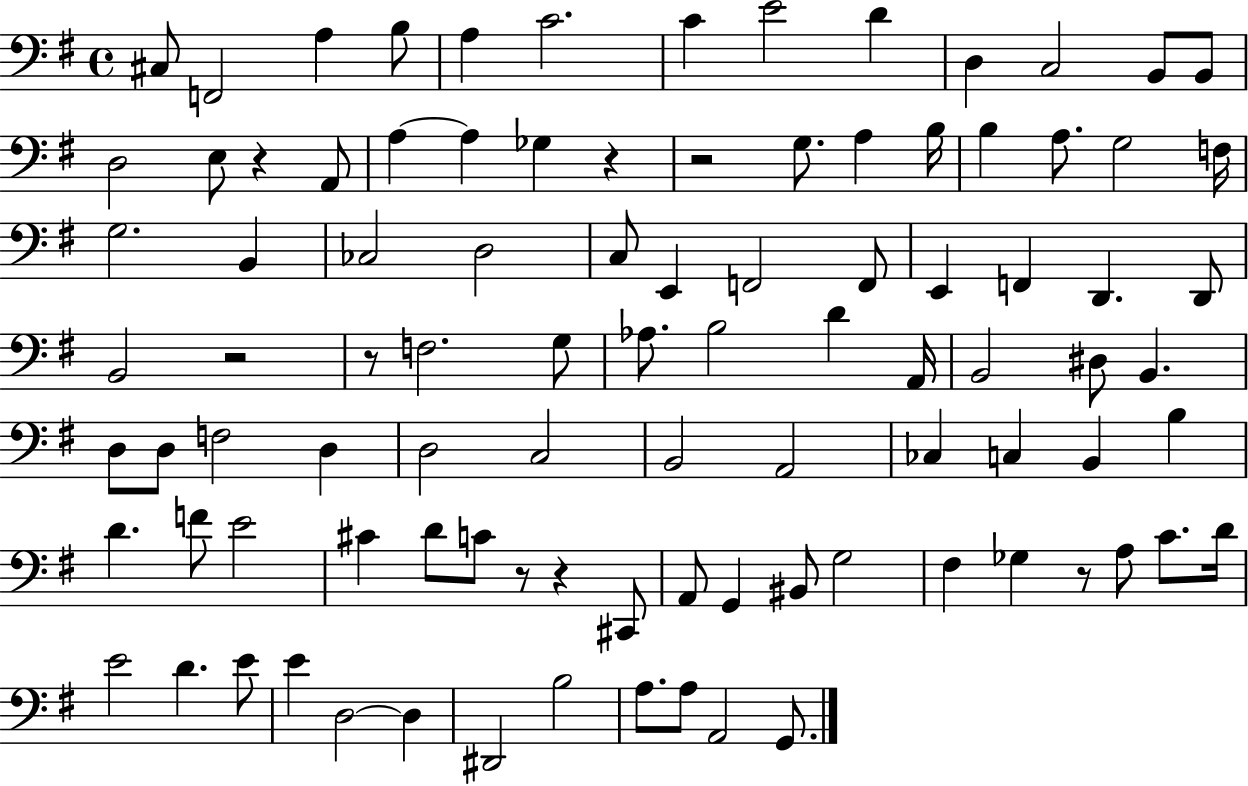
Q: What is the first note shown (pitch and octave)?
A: C#3